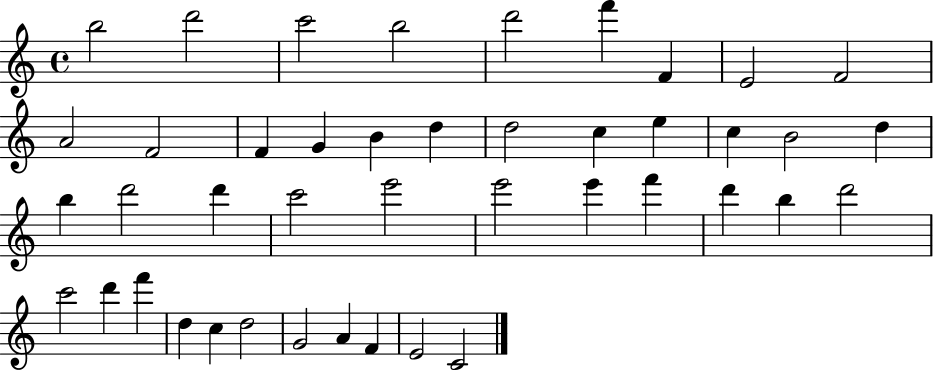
B5/h D6/h C6/h B5/h D6/h F6/q F4/q E4/h F4/h A4/h F4/h F4/q G4/q B4/q D5/q D5/h C5/q E5/q C5/q B4/h D5/q B5/q D6/h D6/q C6/h E6/h E6/h E6/q F6/q D6/q B5/q D6/h C6/h D6/q F6/q D5/q C5/q D5/h G4/h A4/q F4/q E4/h C4/h